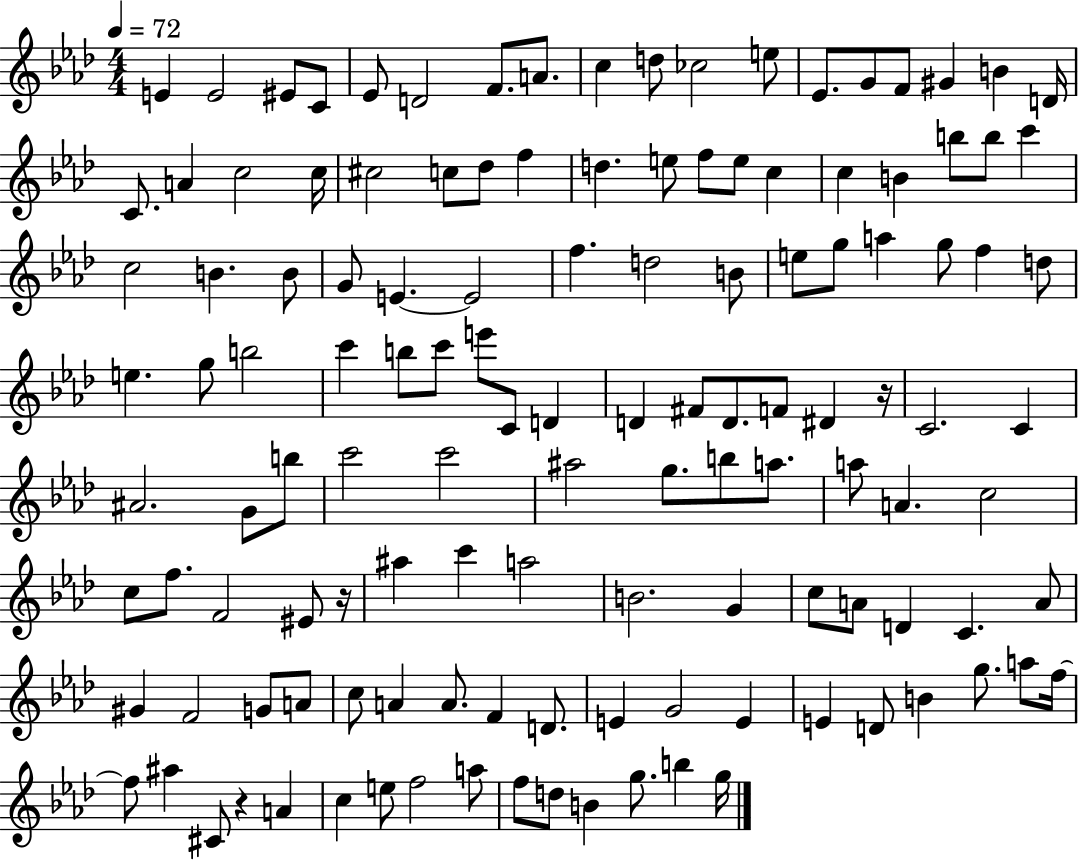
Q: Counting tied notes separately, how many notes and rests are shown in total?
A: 128